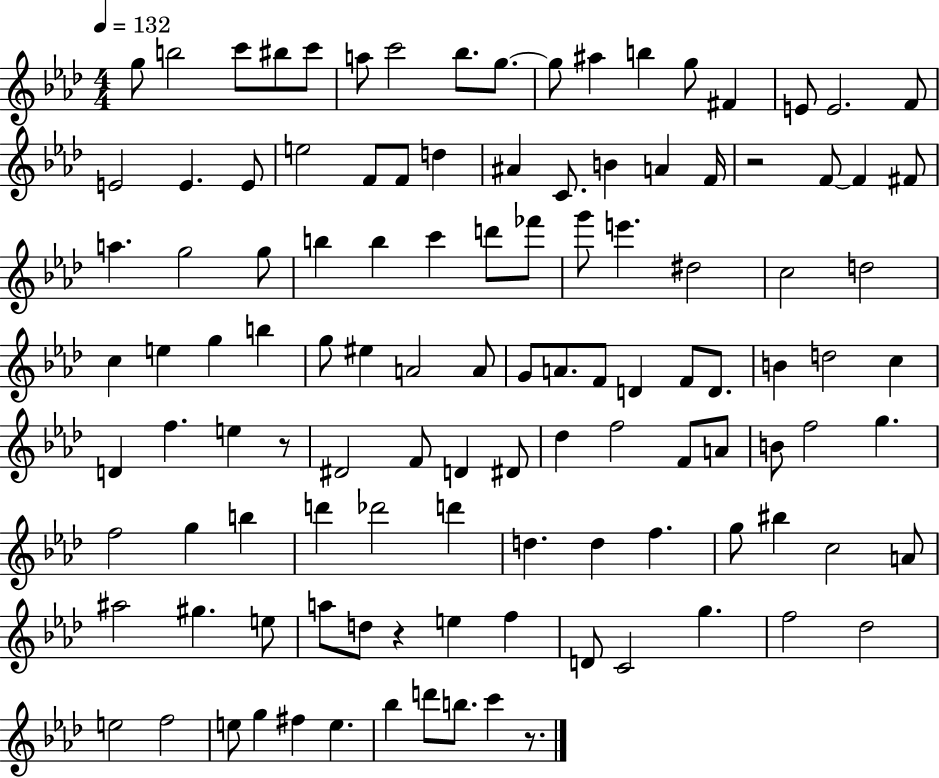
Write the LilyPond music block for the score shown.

{
  \clef treble
  \numericTimeSignature
  \time 4/4
  \key aes \major
  \tempo 4 = 132
  g''8 b''2 c'''8 bis''8 c'''8 | a''8 c'''2 bes''8. g''8.~ | g''8 ais''4 b''4 g''8 fis'4 | e'8 e'2. f'8 | \break e'2 e'4. e'8 | e''2 f'8 f'8 d''4 | ais'4 c'8. b'4 a'4 f'16 | r2 f'8~ f'4 fis'8 | \break a''4. g''2 g''8 | b''4 b''4 c'''4 d'''8 fes'''8 | g'''8 e'''4. dis''2 | c''2 d''2 | \break c''4 e''4 g''4 b''4 | g''8 eis''4 a'2 a'8 | g'8 a'8. f'8 d'4 f'8 d'8. | b'4 d''2 c''4 | \break d'4 f''4. e''4 r8 | dis'2 f'8 d'4 dis'8 | des''4 f''2 f'8 a'8 | b'8 f''2 g''4. | \break f''2 g''4 b''4 | d'''4 des'''2 d'''4 | d''4. d''4 f''4. | g''8 bis''4 c''2 a'8 | \break ais''2 gis''4. e''8 | a''8 d''8 r4 e''4 f''4 | d'8 c'2 g''4. | f''2 des''2 | \break e''2 f''2 | e''8 g''4 fis''4 e''4. | bes''4 d'''8 b''8. c'''4 r8. | \bar "|."
}